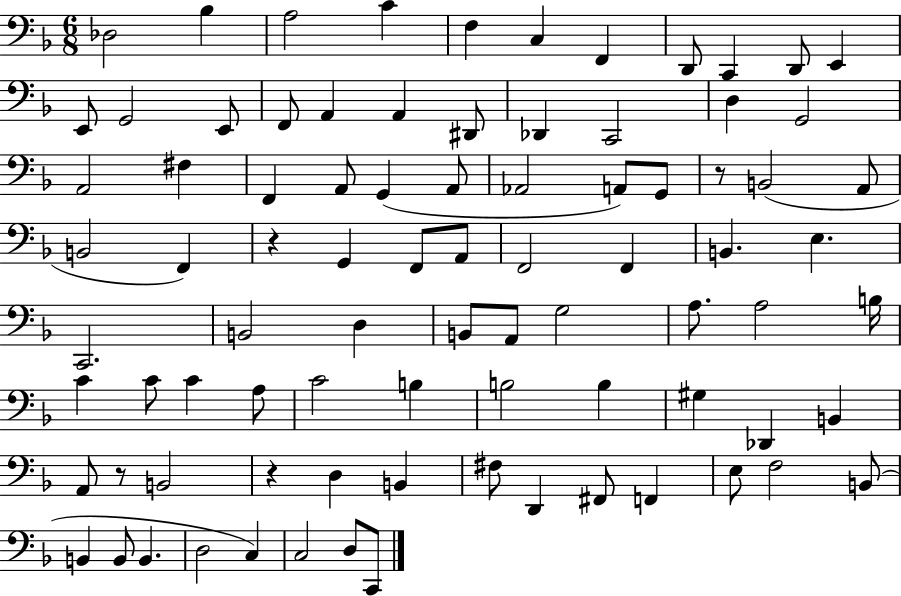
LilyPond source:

{
  \clef bass
  \numericTimeSignature
  \time 6/8
  \key f \major
  des2 bes4 | a2 c'4 | f4 c4 f,4 | d,8 c,4 d,8 e,4 | \break e,8 g,2 e,8 | f,8 a,4 a,4 dis,8 | des,4 c,2 | d4 g,2 | \break a,2 fis4 | f,4 a,8 g,4( a,8 | aes,2 a,8) g,8 | r8 b,2( a,8 | \break b,2 f,4) | r4 g,4 f,8 a,8 | f,2 f,4 | b,4. e4. | \break c,2. | b,2 d4 | b,8 a,8 g2 | a8. a2 b16 | \break c'4 c'8 c'4 a8 | c'2 b4 | b2 b4 | gis4 des,4 b,4 | \break a,8 r8 b,2 | r4 d4 b,4 | fis8 d,4 fis,8 f,4 | e8 f2 b,8( | \break b,4 b,8 b,4. | d2 c4) | c2 d8 c,8 | \bar "|."
}